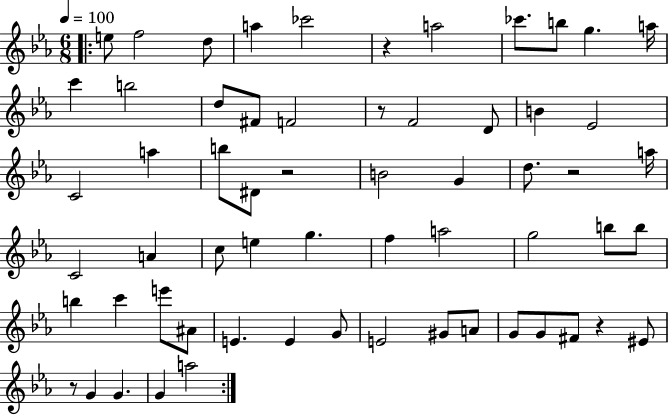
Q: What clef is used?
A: treble